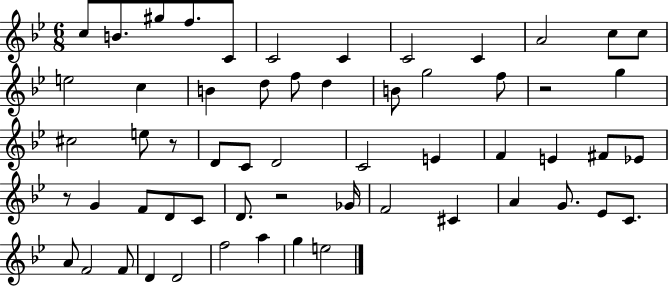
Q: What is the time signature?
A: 6/8